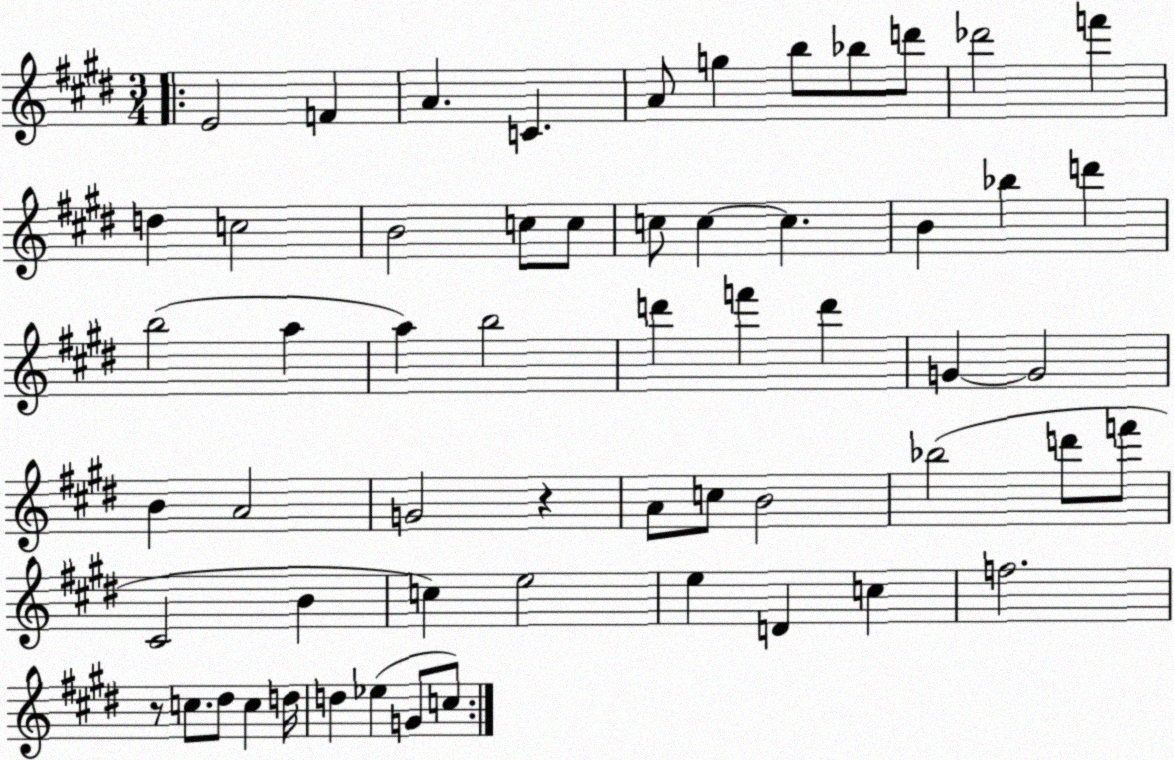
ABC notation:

X:1
T:
M:3/4
L:1/8
K:E
|: E4 =F2 | A3 =C3 | A =g2 b _b =d' | _d'4 =f'2 |
=d2 =c4 | B4 =c =c | =c =c2- =c3 | B2 _b2 =d'2 |
(b4 a2 | a2) b4 | =d'2 =f'2 =d'2 | =G2- =G4 |
B2 A4 | =G4 z2 | A =c B4 | (_b4 =d' =f' |
C4 B2 | =c2) e4 | e2 =D2 =c2 | =f6 |
z =c3/2 d =c2 =d/2 | =d2 (_e2 =G =c) :|